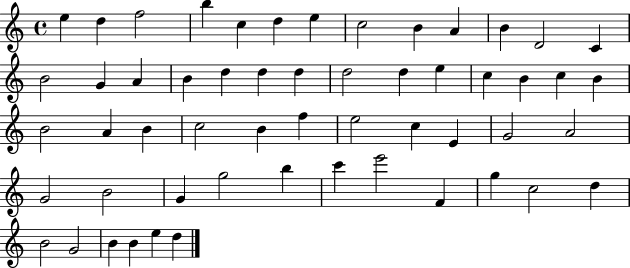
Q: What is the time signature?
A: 4/4